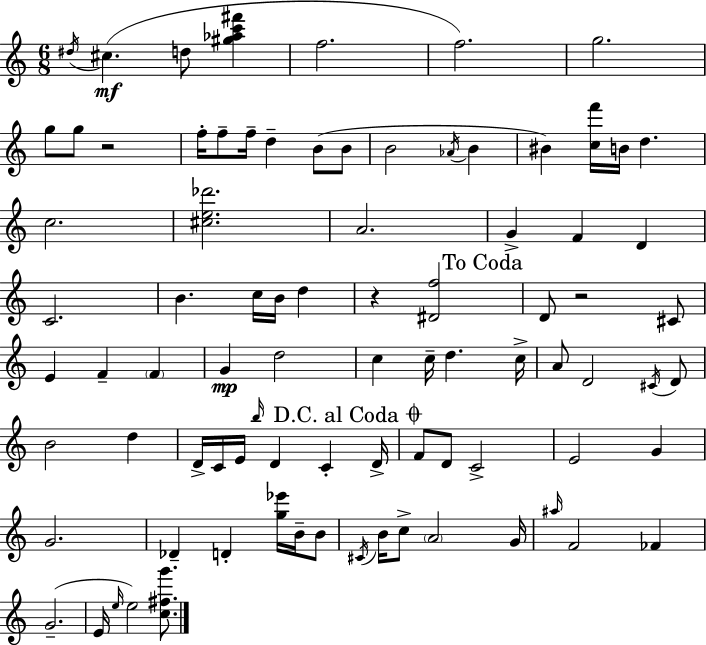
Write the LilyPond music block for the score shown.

{
  \clef treble
  \numericTimeSignature
  \time 6/8
  \key c \major
  \acciaccatura { dis''16 }(\mf cis''4. d''8 <gis'' aes'' c''' fis'''>4 | f''2. | f''2.) | g''2. | \break g''8 g''8 r2 | f''16-. f''8-- f''16-- d''4-- b'8( b'8 | b'2 \acciaccatura { aes'16 } b'4 | bis'4) <c'' f'''>16 b'16 d''4. | \break c''2. | <cis'' e'' des'''>2. | a'2. | g'4-> f'4 d'4 | \break c'2. | b'4. c''16 b'16 d''4 | r4 <dis' f''>2 | \once \override Score.RehearsalMark.break-visibility = #begin-of-line-invisible \once \override Score.RehearsalMark.self-alignment-X = #RIGHT \mark "To Coda" d'8 r2 cis'8 | \break e'4 f'4-- \parenthesize f'4 | g'4\mp d''2 | c''4 c''16-- d''4. c''16-> | a'8 d'2 \acciaccatura { cis'16 } d'8 | \break b'2 d''4 | d'16-> c'16 e'16 \grace { b''16 } d'4 c'4-. d'16-> | \once \override Score.RehearsalMark.break-visibility = #begin-of-line-invisible \once \override Score.RehearsalMark.self-alignment-X = #RIGHT \mark "D.C. al Coda" <>^\markup { \musicglyph "scripts.coda" } f'8 d'8 c'2-> | e'2 g'4 | \break g'2. | des'4-- d'4-. <g'' ees'''>16 b'16-- b'8 | \acciaccatura { cis'16 } b'16 c''8-> \parenthesize a'2 g'16 | \grace { ais''16 } f'2 fes'4 | \break g'2.--( | e'16 \grace { e''16 } e''2) <c'' fis'' g'''>8. | \bar "|."
}